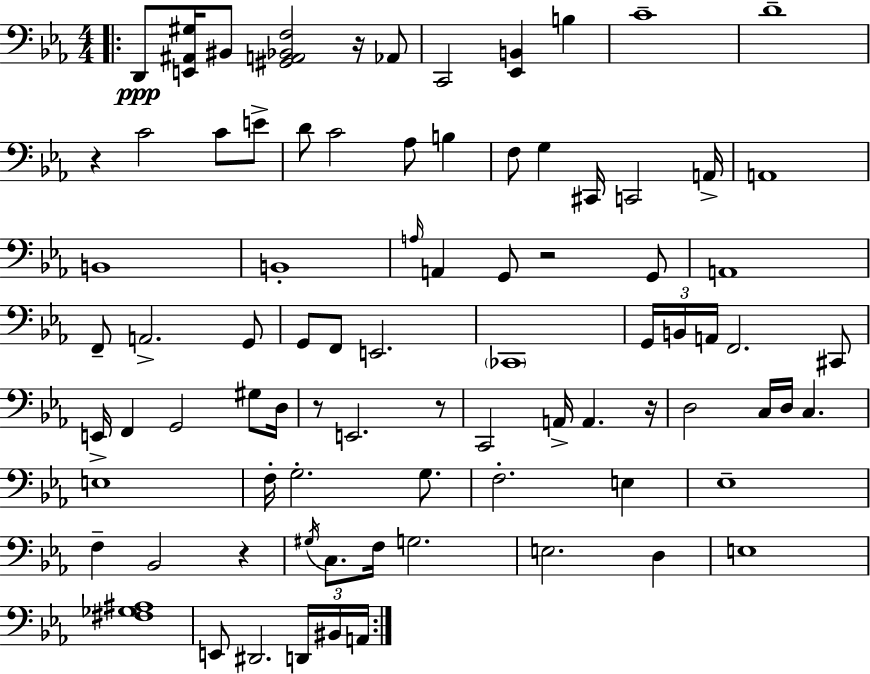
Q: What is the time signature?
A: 4/4